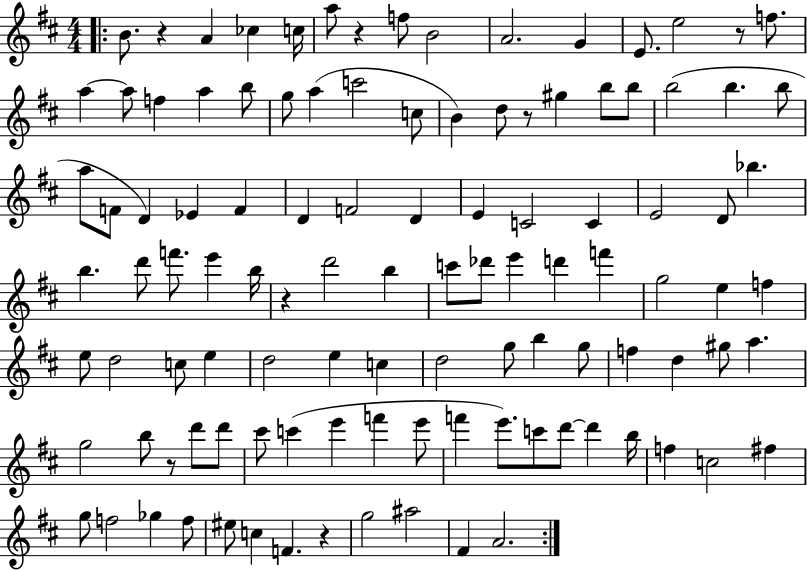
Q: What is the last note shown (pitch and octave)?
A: A4